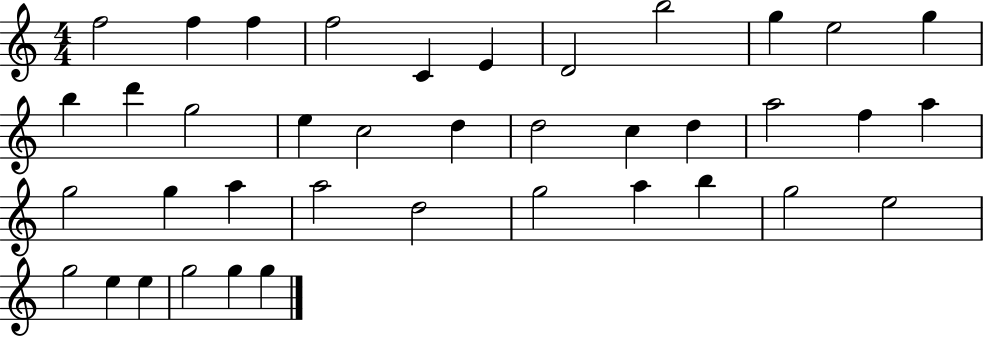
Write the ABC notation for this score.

X:1
T:
M:4/4
L:1/8
K:C
f4 f2 f2 | f4 C2 E2 | D4 b4 | g2 e4 g2 |
b2 d'2 g4 | e2 c4 d2 | d4 c2 d2 | a4 f2 a2 |
g4 g2 a2 | a4 d4 | g4 a2 b2 | g4 e4 |
g4 e2 e2 | g4 g2 g2 |]